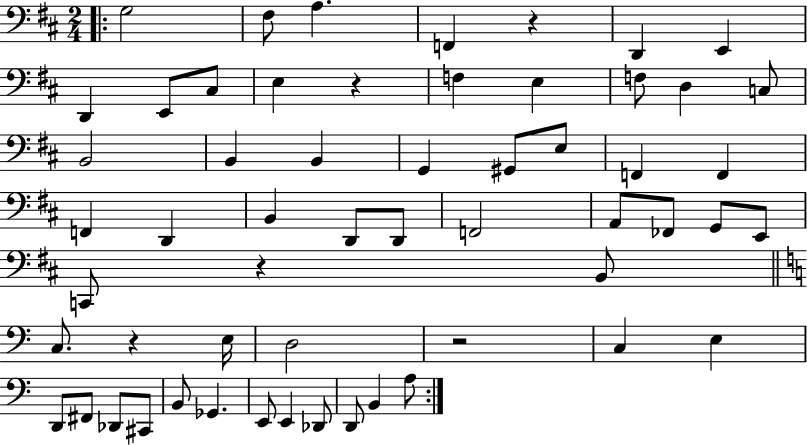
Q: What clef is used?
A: bass